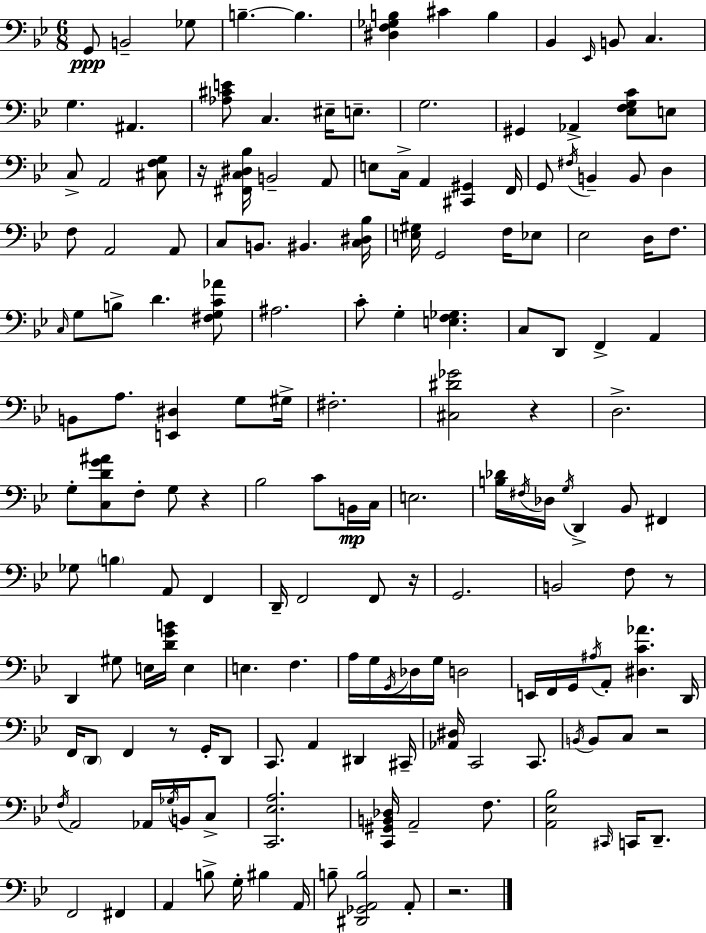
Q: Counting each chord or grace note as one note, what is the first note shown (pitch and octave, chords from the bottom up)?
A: G2